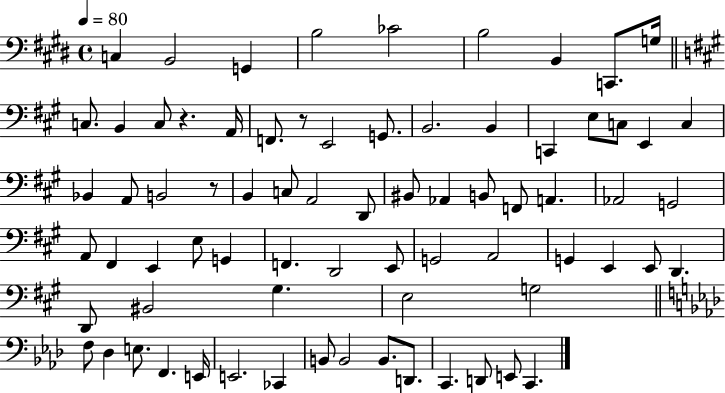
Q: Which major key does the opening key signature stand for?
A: E major